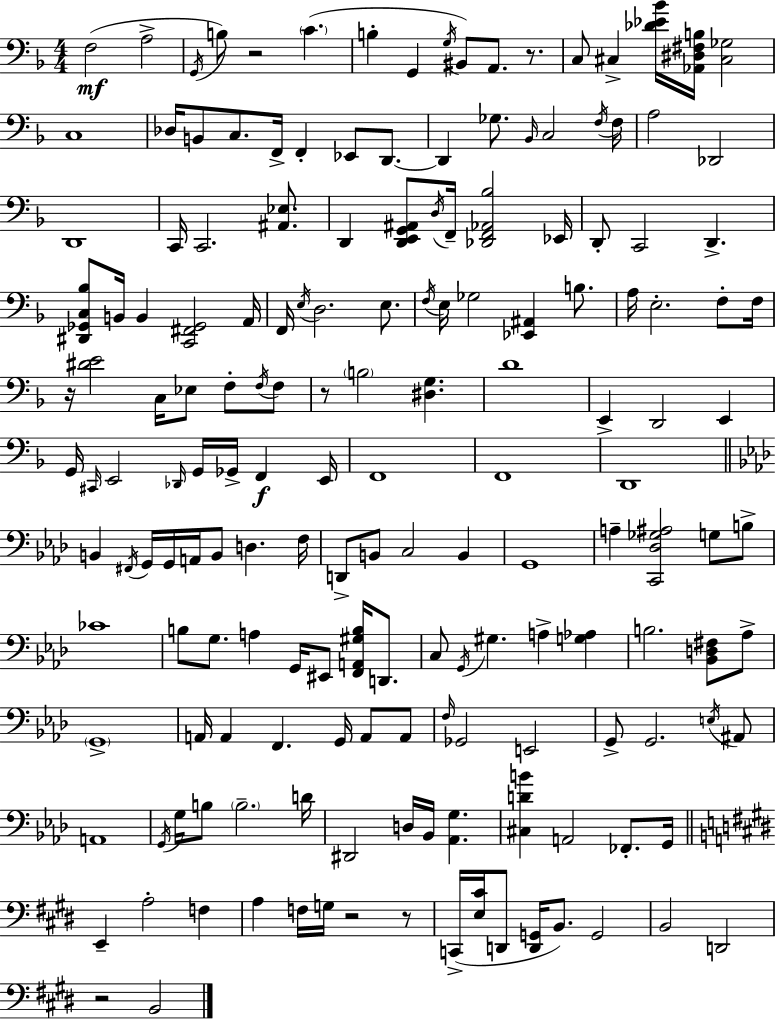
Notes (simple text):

F3/h A3/h {G2/s} B3/e R/h C4/q. B3/q G2/q {G3/s} B#2/e A2/e. R/e. C3/e C#3/q [Db4,Eb4,Bb4]/s [Ab2,D#3,F#3,B3]/s [C#3,Gb3]/h C3/w Db3/s B2/e C3/e. F2/s F2/q Eb2/e D2/e. D2/q Gb3/e. {Bb2/s} C3/h {F3/s} F3/s A3/h Db2/h D2/w C2/s C2/h. [A#2,Eb3]/e. D2/q [D2,E2,G2,A#2]/e {D3/s} F2/s [Db2,F2,Ab2,Bb3]/h Eb2/s D2/e C2/h D2/q. [D#2,Gb2,C3,Bb3]/e B2/s B2/q [C2,F#2,Gb2]/h A2/s F2/s {E3/s} D3/h. E3/e. {F3/s} E3/s Gb3/h [Eb2,A#2]/q B3/e. A3/s E3/h. F3/e F3/s R/s [D#4,E4]/h C3/s Eb3/e F3/e {F3/s} F3/e R/e B3/h [D#3,G3]/q. D4/w E2/q D2/h E2/q G2/s {C#2/s} E2/h {Db2/s} G2/s Gb2/s F2/q E2/s F2/w F2/w D2/w B2/q {F#2/s} G2/s G2/s A2/s B2/e D3/q. F3/s D2/e B2/e C3/h B2/q G2/w A3/q [C2,Db3,Gb3,A#3]/h G3/e B3/e Cb4/w B3/e G3/e. A3/q G2/s E#2/e [F2,A2,G#3,B3]/s D2/e. C3/e {G2/s} G#3/q. A3/q [G3,Ab3]/q B3/h. [Bb2,D3,F#3]/e Ab3/e G2/w A2/s A2/q F2/q. G2/s A2/e A2/e {F3/s} Gb2/h E2/h G2/e G2/h. {E3/s} A#2/e A2/w {G2/s} G3/s B3/e B3/h. D4/s D#2/h D3/s Bb2/s [Ab2,G3]/q. [C#3,D4,B4]/q A2/h Fb2/e. G2/s E2/q A3/h F3/q A3/q F3/s G3/s R/h R/e C2/s [E3,C#4]/s D2/e [D2,G2]/s B2/e. G2/h B2/h D2/h R/h B2/h